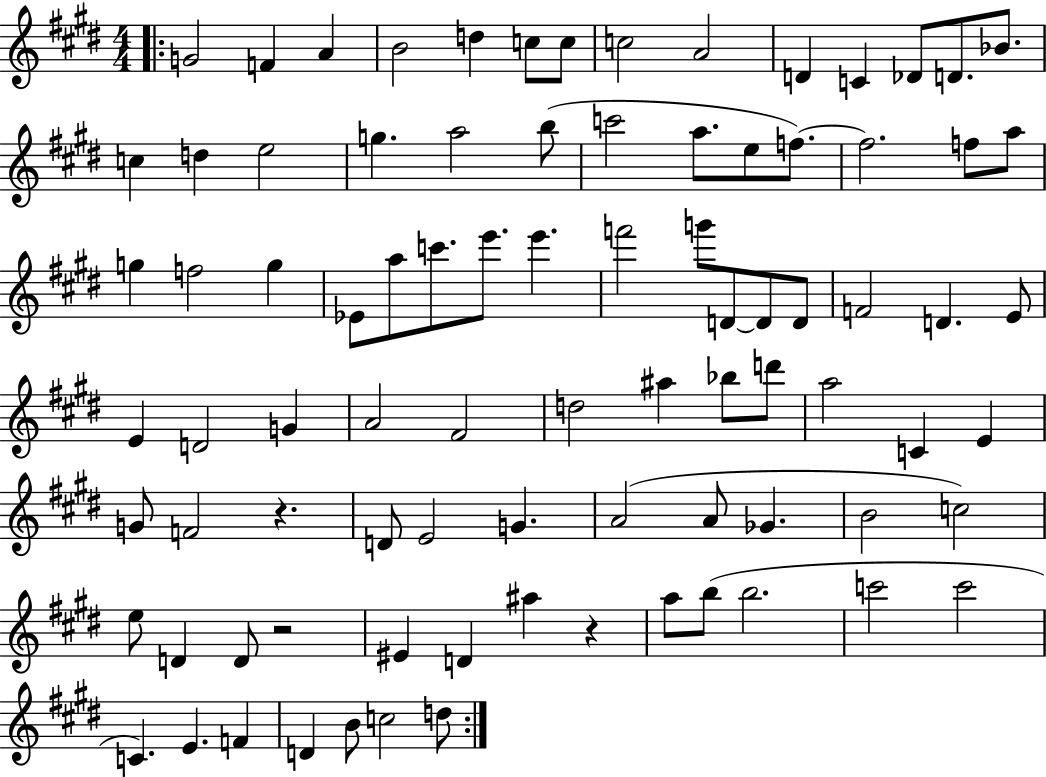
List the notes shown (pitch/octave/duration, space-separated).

G4/h F4/q A4/q B4/h D5/q C5/e C5/e C5/h A4/h D4/q C4/q Db4/e D4/e. Bb4/e. C5/q D5/q E5/h G5/q. A5/h B5/e C6/h A5/e. E5/e F5/e. F5/h. F5/e A5/e G5/q F5/h G5/q Eb4/e A5/e C6/e. E6/e. E6/q. F6/h G6/e D4/e D4/e D4/e F4/h D4/q. E4/e E4/q D4/h G4/q A4/h F#4/h D5/h A#5/q Bb5/e D6/e A5/h C4/q E4/q G4/e F4/h R/q. D4/e E4/h G4/q. A4/h A4/e Gb4/q. B4/h C5/h E5/e D4/q D4/e R/h E#4/q D4/q A#5/q R/q A5/e B5/e B5/h. C6/h C6/h C4/q. E4/q. F4/q D4/q B4/e C5/h D5/e